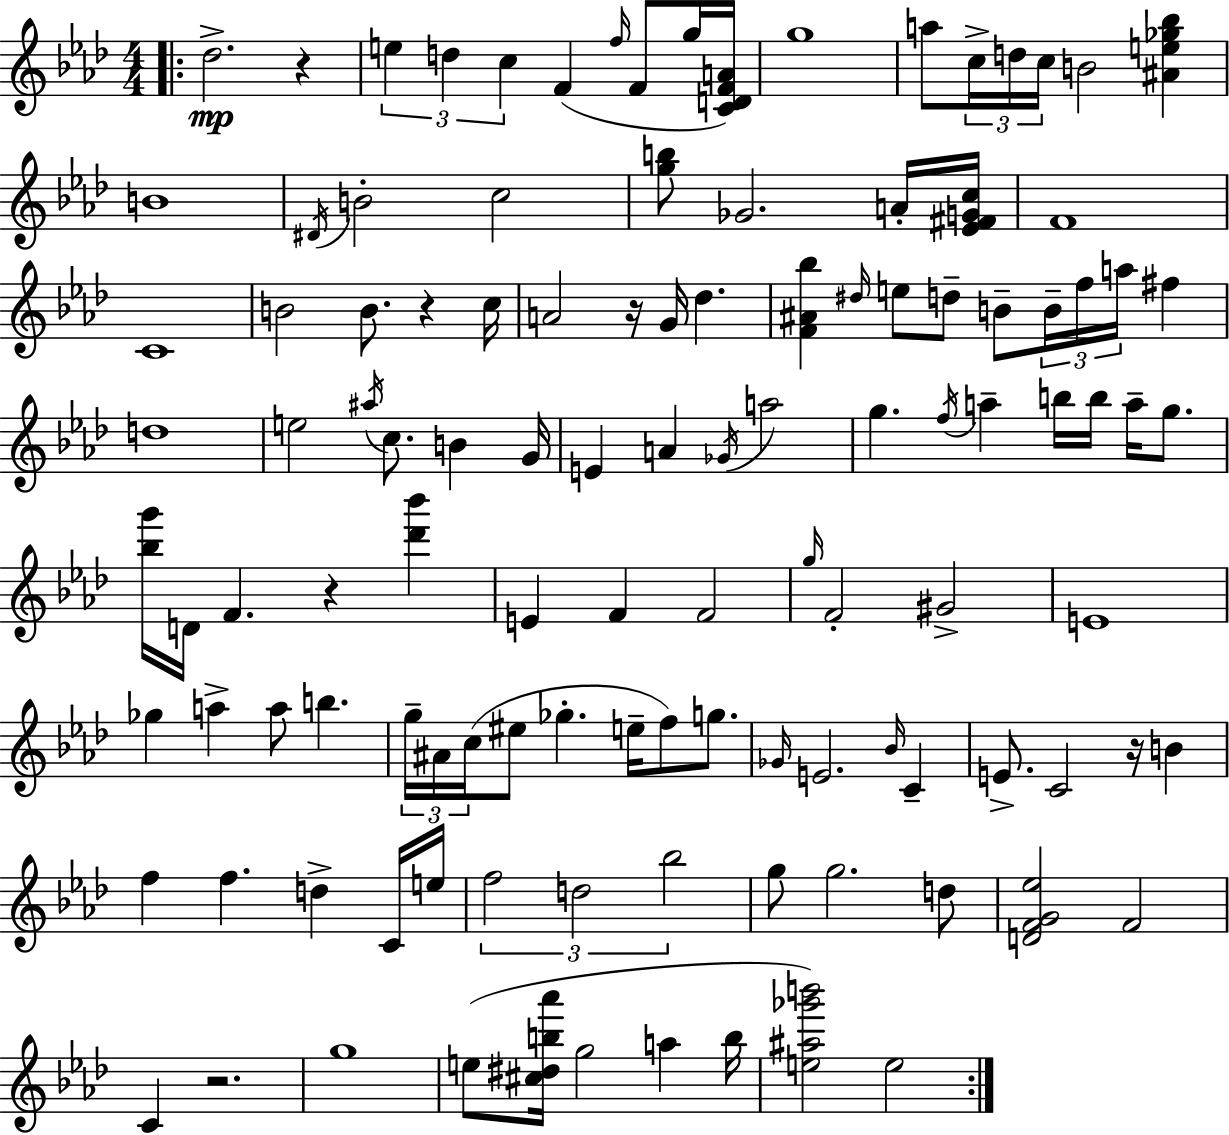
Db5/h. R/q 3(E5/q D5/q C5/q) F4/q {F5/s} F4/e G5/s [C4,D4,F4,A4]/s G5/w A5/e 3(C5/s D5/s C5/s) B4/h [A#4,E5,Gb5,Bb5]/q B4/w {D#4/s} B4/h C5/h [G5,B5]/e Gb4/h. A4/s [Eb4,F#4,G4,C5]/s F4/w C4/w B4/h B4/e. R/q C5/s A4/h R/s G4/s Db5/q. [F4,A#4,Bb5]/q {D#5/s} E5/e D5/e B4/e 3(B4/s F5/s A5/s) F#5/q D5/w E5/h {A#5/s} C5/e. B4/q G4/s E4/q A4/q {Gb4/s} A5/h G5/q. {F5/s} A5/q B5/s B5/s A5/s G5/e. [Bb5,G6]/s D4/s F4/q. R/q [Db6,Bb6]/q E4/q F4/q F4/h {G5/s} F4/h G#4/h E4/w Gb5/q A5/q A5/e B5/q. 3(G5/s A#4/s C5/s) E#5/e Gb5/q. E5/s F5/e G5/e. {Gb4/s} E4/h. {Bb4/s} C4/q E4/e. C4/h R/s B4/q F5/q F5/q. D5/q C4/s E5/s 3(F5/h D5/h Bb5/h) G5/e G5/h. D5/e [D4,F4,G4,Eb5]/h F4/h C4/q R/h. G5/w E5/e [C#5,D#5,B5,Ab6]/s G5/h A5/q B5/s [E5,A#5,Gb6,B6]/h E5/h